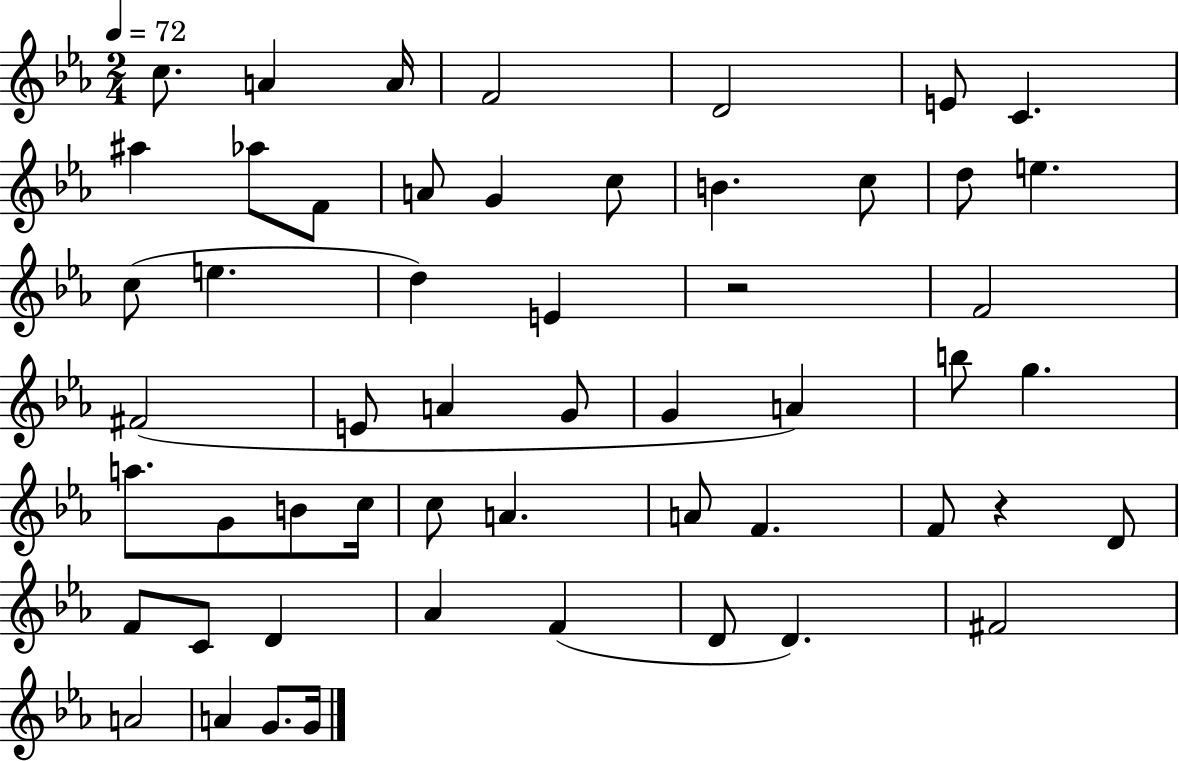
{
  \clef treble
  \numericTimeSignature
  \time 2/4
  \key ees \major
  \tempo 4 = 72
  c''8. a'4 a'16 | f'2 | d'2 | e'8 c'4. | \break ais''4 aes''8 f'8 | a'8 g'4 c''8 | b'4. c''8 | d''8 e''4. | \break c''8( e''4. | d''4) e'4 | r2 | f'2 | \break fis'2( | e'8 a'4 g'8 | g'4 a'4) | b''8 g''4. | \break a''8. g'8 b'8 c''16 | c''8 a'4. | a'8 f'4. | f'8 r4 d'8 | \break f'8 c'8 d'4 | aes'4 f'4( | d'8 d'4.) | fis'2 | \break a'2 | a'4 g'8. g'16 | \bar "|."
}